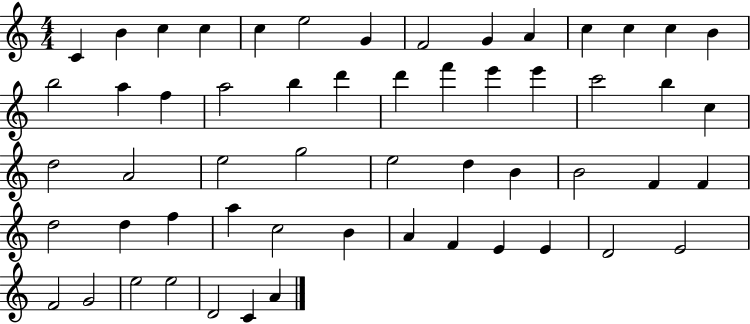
X:1
T:
M:4/4
L:1/8
K:C
C2 B2 c2 c2 | c2 e4 G2 | F4 G2 A2 | c2 c2 c2 B2 |
b4 a2 f2 | a4 b2 d'2 | d'2 f'2 e'2 e'2 | c'4 b2 c2 |
d4 A4 | e4 g4 | e4 d2 B2 | B4 F2 F2 |
d4 d2 f2 | a2 c4 B2 | A2 F2 E2 E2 | D4 E4 |
F4 G4 | e4 e4 | D4 C2 A2 |]